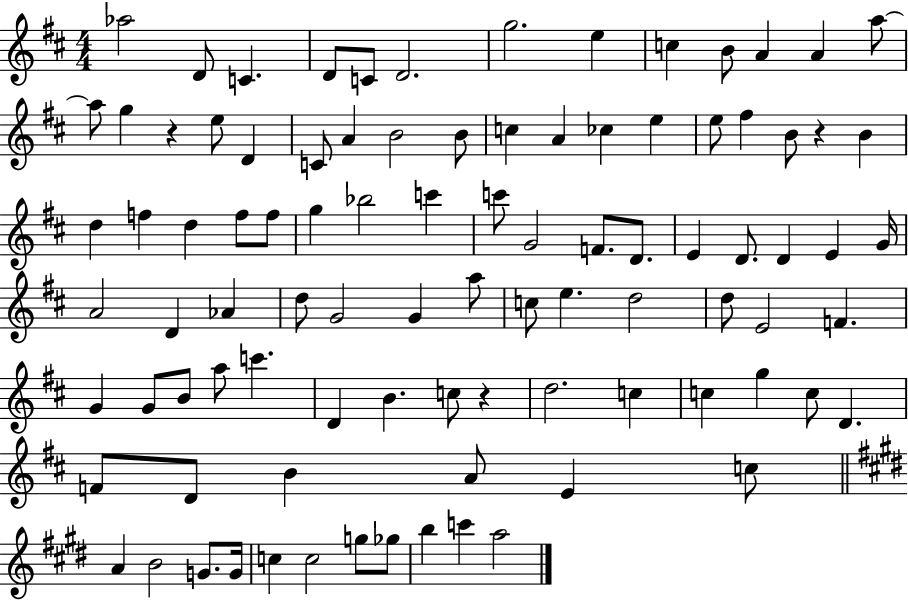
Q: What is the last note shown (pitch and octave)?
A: A5